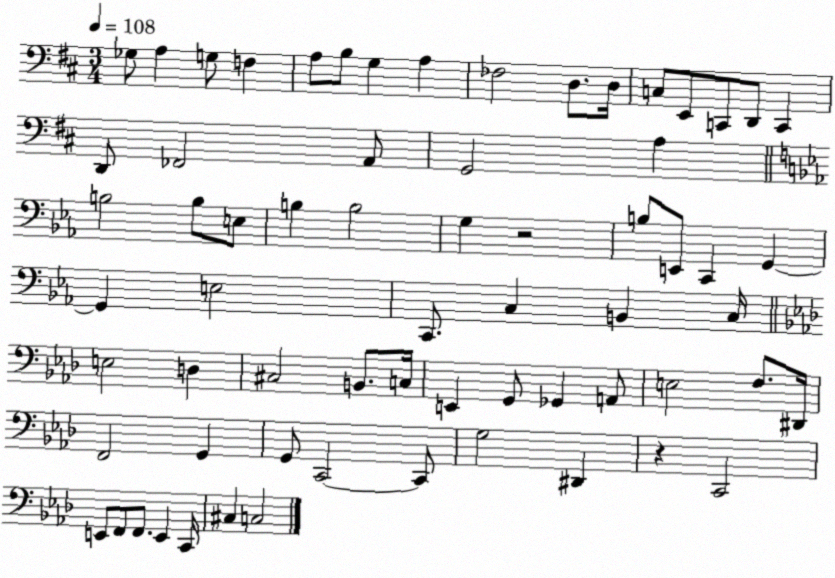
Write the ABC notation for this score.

X:1
T:
M:3/4
L:1/8
Q:1/4=108
K:D clef=bass
_G, A,2 =G, =F,2 | A, B, G,2 A,2 | _F,4 D,3/2 D,/2 | =C, E,, =C,, D,, =C,,2 |
D,, _F,,4 A,, | G,,4 A,2 ||
K:Eb clef=bass
=B,4 =B, =E, | =B,2 =B,4 | G,2 z4 | =B, =E,, C,,2 G,,2- |
G,,2 =E,4 | C,,3/2 C,2 =B,,2 C,/2 ||
K:Ab clef=bass
=E,4 =D,2 | ^C,4 =B,,3/2 =C,/2 | =E,,2 G,, _G,,2 =A,, | =E,4 F,3/2 ^D,,/2 |
F,,4 G,,2 | G,, C,,4- C,, | G,4 ^D,,2 | z2 C,,4 |
=E,, F,, F,,3/2 =E,,2 C,,/2 | ^C,2 =C,4 |]